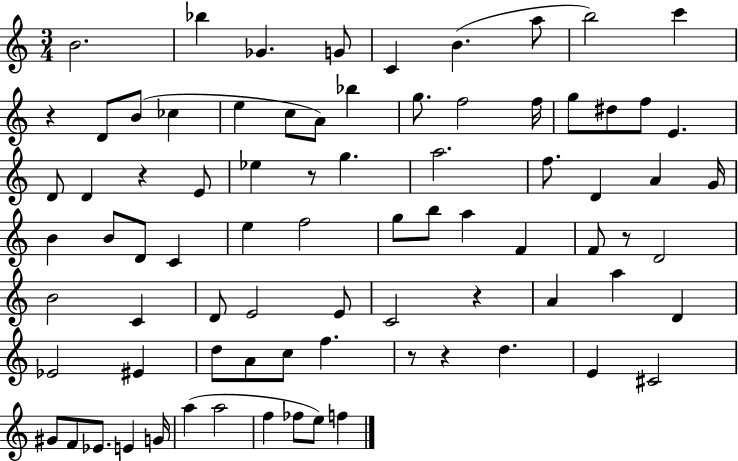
{
  \clef treble
  \numericTimeSignature
  \time 3/4
  \key c \major
  b'2. | bes''4 ges'4. g'8 | c'4 b'4.( a''8 | b''2) c'''4 | \break r4 d'8 b'8( ces''4 | e''4 c''8 a'8) bes''4 | g''8. f''2 f''16 | g''8 dis''8 f''8 e'4. | \break d'8 d'4 r4 e'8 | ees''4 r8 g''4. | a''2. | f''8. d'4 a'4 g'16 | \break b'4 b'8 d'8 c'4 | e''4 f''2 | g''8 b''8 a''4 f'4 | f'8 r8 d'2 | \break b'2 c'4 | d'8 e'2 e'8 | c'2 r4 | a'4 a''4 d'4 | \break ees'2 eis'4 | d''8 a'8 c''8 f''4. | r8 r4 d''4. | e'4 cis'2 | \break gis'8 f'8 ees'8. e'4 g'16 | a''4( a''2 | f''4 fes''8 e''8) f''4 | \bar "|."
}